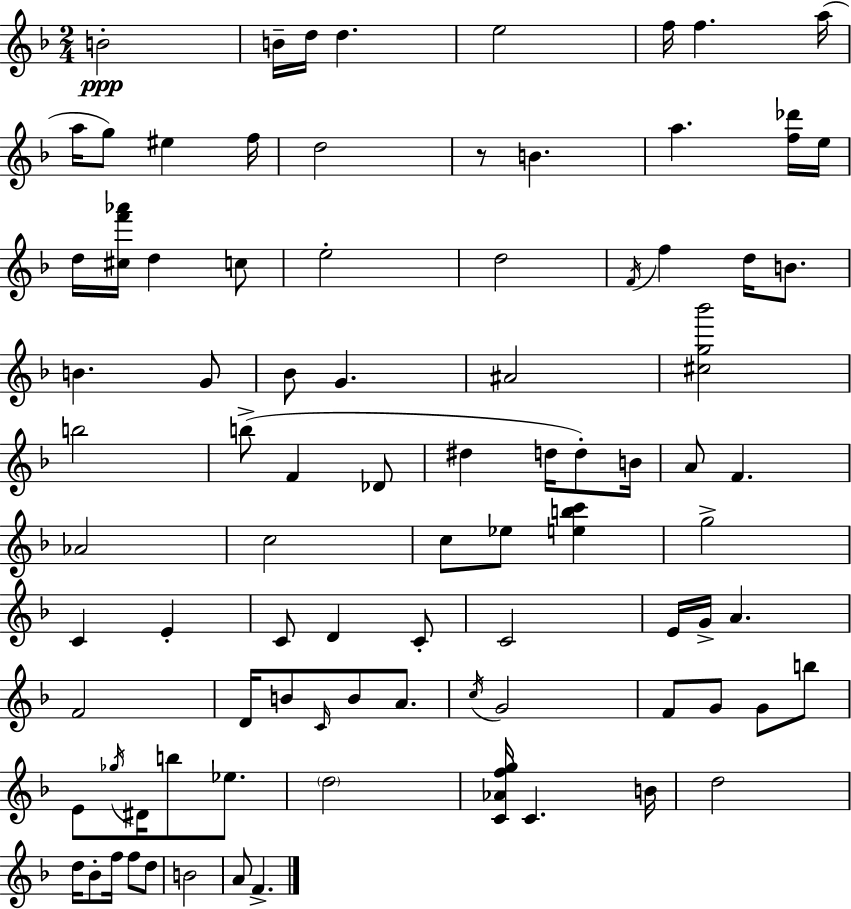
{
  \clef treble
  \numericTimeSignature
  \time 2/4
  \key d \minor
  b'2-.\ppp | b'16-- d''16 d''4. | e''2 | f''16 f''4. a''16( | \break a''16 g''8) eis''4 f''16 | d''2 | r8 b'4. | a''4. <f'' des'''>16 e''16 | \break d''16 <cis'' f''' aes'''>16 d''4 c''8 | e''2-. | d''2 | \acciaccatura { f'16 } f''4 d''16 b'8. | \break b'4. g'8 | bes'8 g'4. | ais'2 | <cis'' g'' bes'''>2 | \break b''2 | b''8->( f'4 des'8 | dis''4 d''16 d''8-.) b'16 | a'8 f'4. | \break aes'2 | c''2 | c''8 ees''8 <e'' b'' c'''>4 | g''2-> | \break c'4 e'4-. | c'8 d'4 c'8-. | c'2 | e'16 g'16-> a'4. | \break f'2 | d'16 b'8 \grace { c'16 } b'8 a'8. | \acciaccatura { c''16 } g'2 | f'8 g'8 g'8 b''8 | \break e'8 \acciaccatura { ges''16 } dis'16 b''8 ees''8. | \parenthesize d''2 | <c' aes' f'' g''>16 c'4. b'16 | d''2 | \break d''16 bes'8-. f''16 f''8 d''8 | b'2 | a'8 f'4.-> | \bar "|."
}